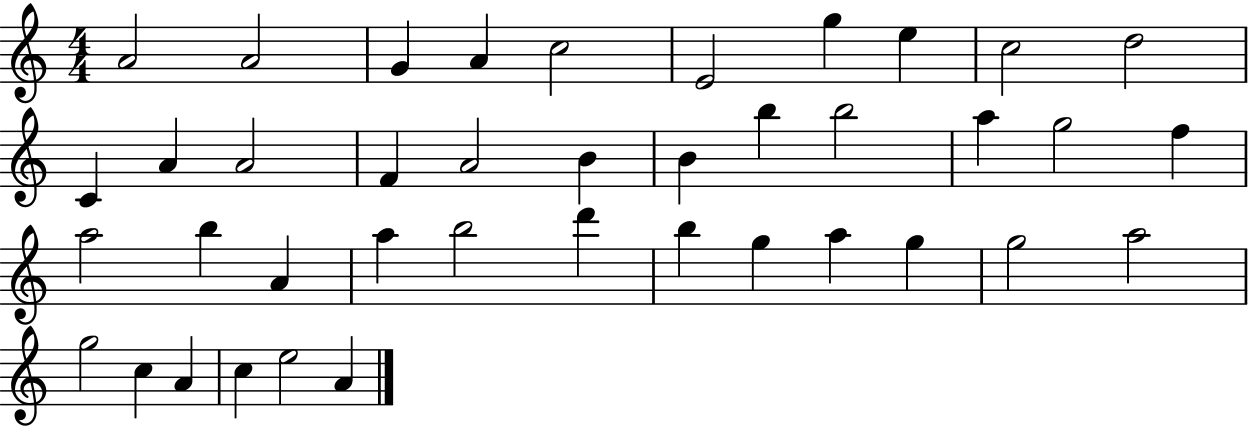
A4/h A4/h G4/q A4/q C5/h E4/h G5/q E5/q C5/h D5/h C4/q A4/q A4/h F4/q A4/h B4/q B4/q B5/q B5/h A5/q G5/h F5/q A5/h B5/q A4/q A5/q B5/h D6/q B5/q G5/q A5/q G5/q G5/h A5/h G5/h C5/q A4/q C5/q E5/h A4/q